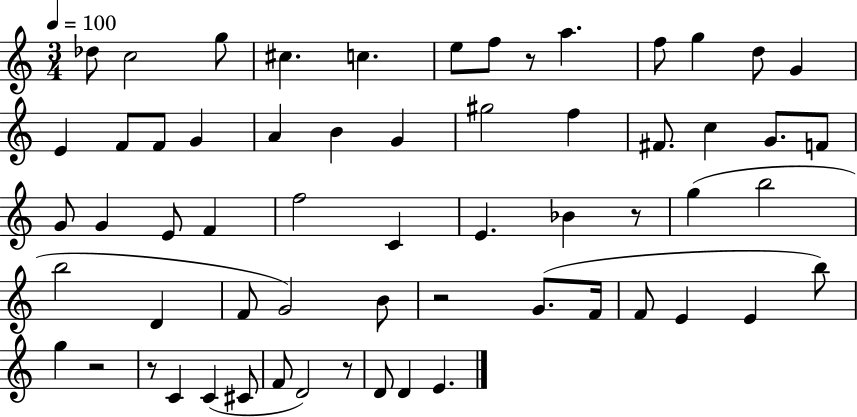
Db5/e C5/h G5/e C#5/q. C5/q. E5/e F5/e R/e A5/q. F5/e G5/q D5/e G4/q E4/q F4/e F4/e G4/q A4/q B4/q G4/q G#5/h F5/q F#4/e. C5/q G4/e. F4/e G4/e G4/q E4/e F4/q F5/h C4/q E4/q. Bb4/q R/e G5/q B5/h B5/h D4/q F4/e G4/h B4/e R/h G4/e. F4/s F4/e E4/q E4/q B5/e G5/q R/h R/e C4/q C4/q C#4/e F4/e D4/h R/e D4/e D4/q E4/q.